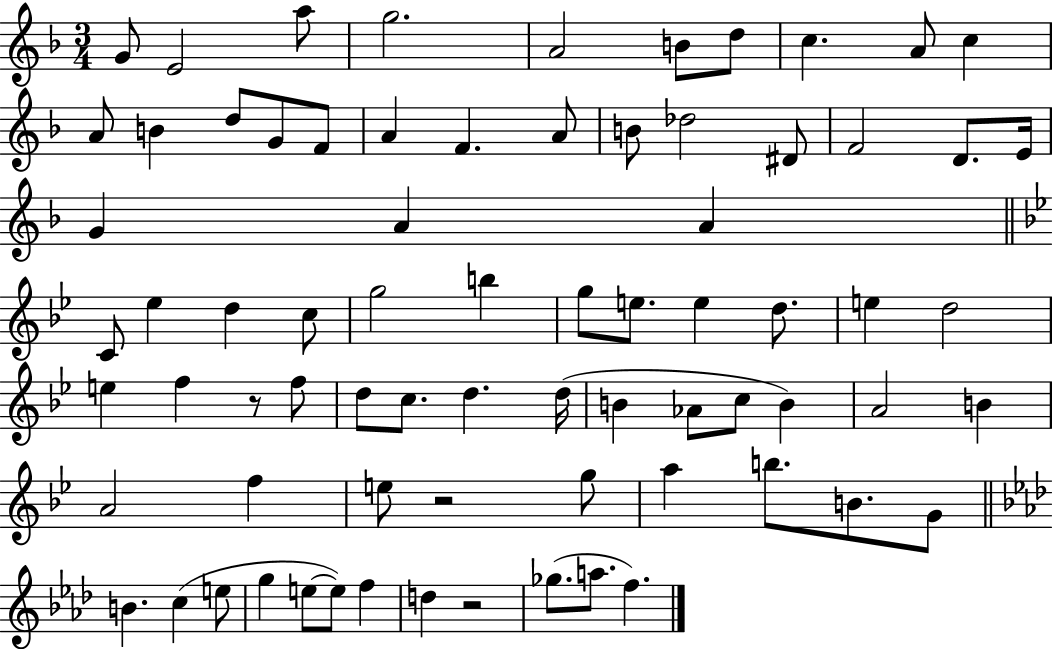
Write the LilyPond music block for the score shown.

{
  \clef treble
  \numericTimeSignature
  \time 3/4
  \key f \major
  g'8 e'2 a''8 | g''2. | a'2 b'8 d''8 | c''4. a'8 c''4 | \break a'8 b'4 d''8 g'8 f'8 | a'4 f'4. a'8 | b'8 des''2 dis'8 | f'2 d'8. e'16 | \break g'4 a'4 a'4 | \bar "||" \break \key bes \major c'8 ees''4 d''4 c''8 | g''2 b''4 | g''8 e''8. e''4 d''8. | e''4 d''2 | \break e''4 f''4 r8 f''8 | d''8 c''8. d''4. d''16( | b'4 aes'8 c''8 b'4) | a'2 b'4 | \break a'2 f''4 | e''8 r2 g''8 | a''4 b''8. b'8. g'8 | \bar "||" \break \key f \minor b'4. c''4( e''8 | g''4 e''8~ e''8) f''4 | d''4 r2 | ges''8.( a''8. f''4.) | \break \bar "|."
}